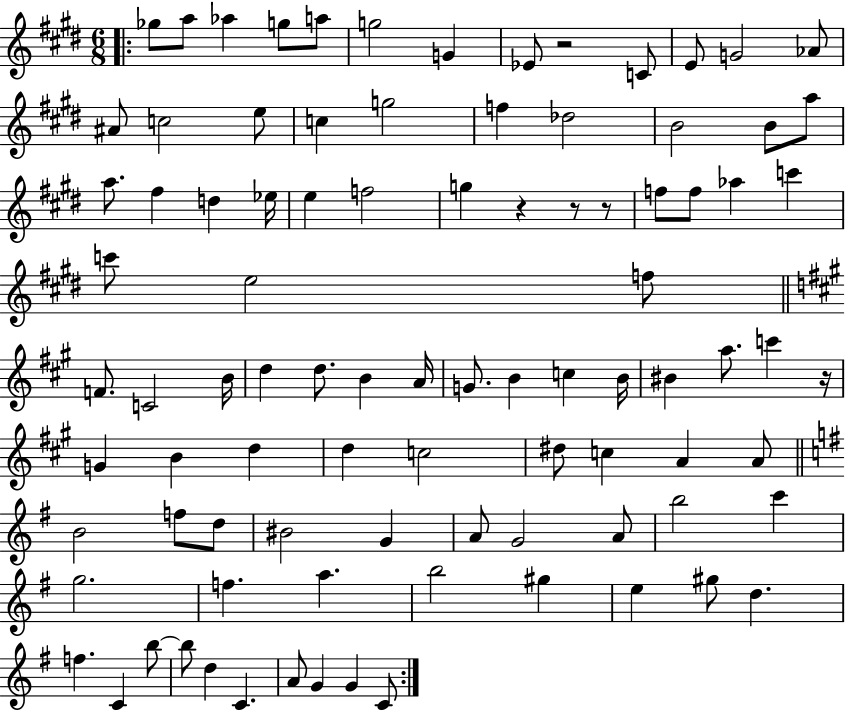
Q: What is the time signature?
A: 6/8